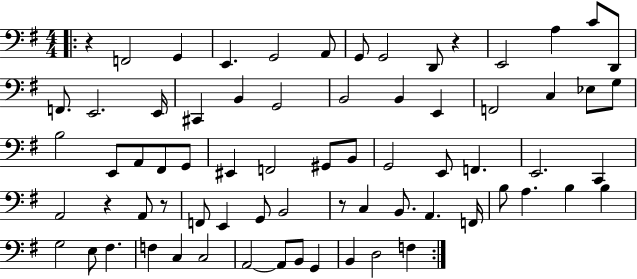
{
  \clef bass
  \numericTimeSignature
  \time 4/4
  \key g \major
  \repeat volta 2 { \bar ".|:" r4 f,2 g,4 | e,4. g,2 a,8 | g,8 g,2 d,8 r4 | e,2 a4 c'8 d,8 | \break f,8. e,2. e,16 | cis,4 b,4 g,2 | b,2 b,4 e,4 | f,2 c4 ees8 g8 | \break b2 e,8 a,8 fis,8 g,8 | eis,4 f,2 gis,8 b,8 | g,2 e,8 f,4. | e,2. c,4 | \break a,2 r4 a,8 r8 | f,8 e,4 g,8 b,2 | r8 c4 b,8. a,4. f,16 | b8 a4. b4 b4 | \break g2 e8 fis4. | f4 c4 c2 | a,2~ a,8 b,8 g,4 | b,4 d2 f4 | \break }
}